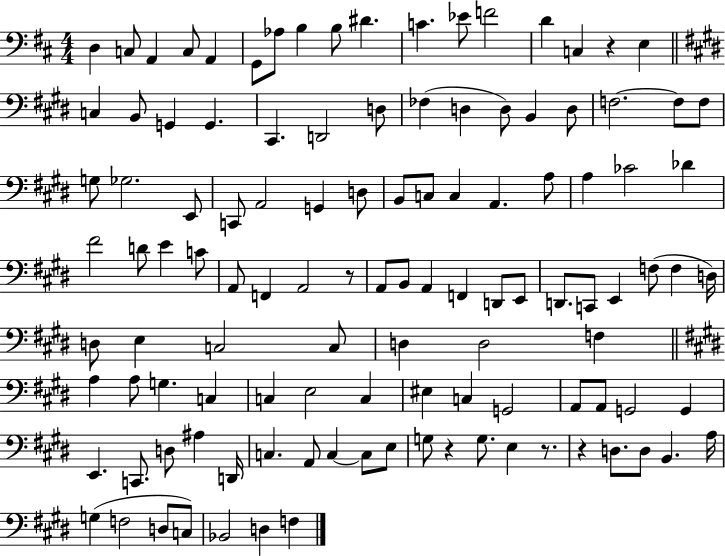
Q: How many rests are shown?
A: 5